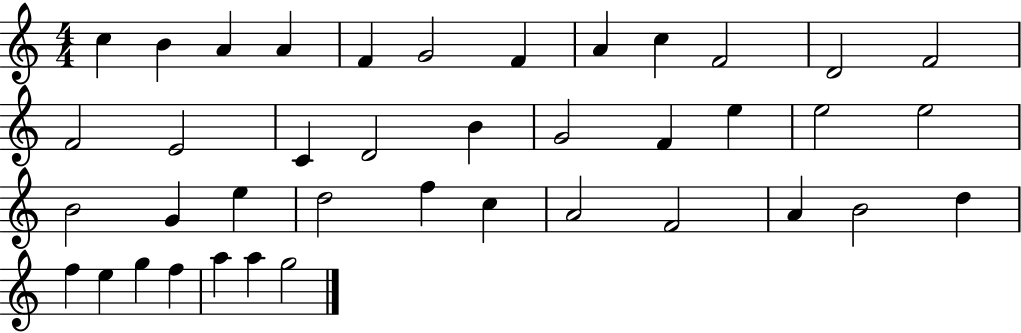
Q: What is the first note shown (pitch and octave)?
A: C5